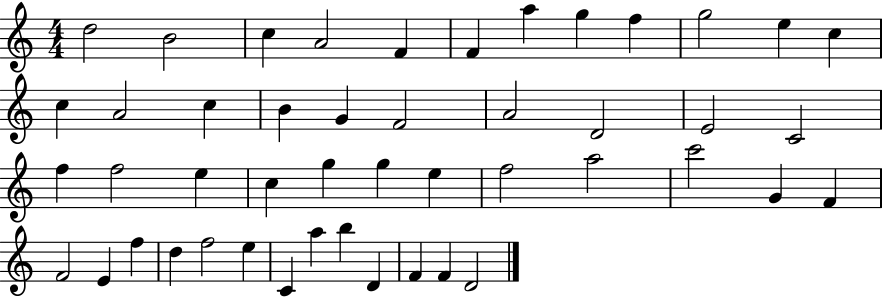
{
  \clef treble
  \numericTimeSignature
  \time 4/4
  \key c \major
  d''2 b'2 | c''4 a'2 f'4 | f'4 a''4 g''4 f''4 | g''2 e''4 c''4 | \break c''4 a'2 c''4 | b'4 g'4 f'2 | a'2 d'2 | e'2 c'2 | \break f''4 f''2 e''4 | c''4 g''4 g''4 e''4 | f''2 a''2 | c'''2 g'4 f'4 | \break f'2 e'4 f''4 | d''4 f''2 e''4 | c'4 a''4 b''4 d'4 | f'4 f'4 d'2 | \break \bar "|."
}